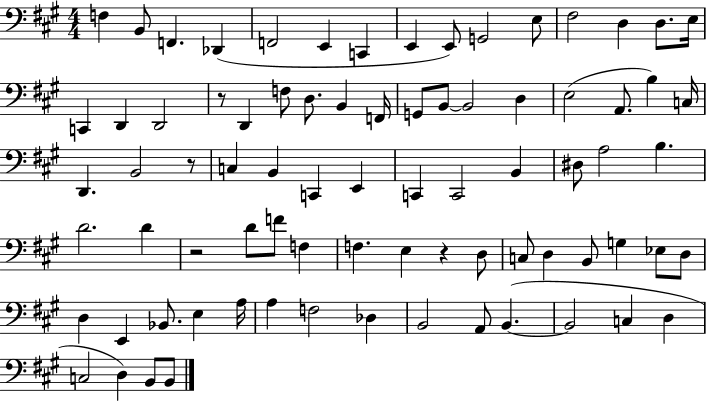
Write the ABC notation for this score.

X:1
T:
M:4/4
L:1/8
K:A clef=bass
=F,2 B,, =F,,3 (_D,,2 | =F,,4 E,,2 =C,,2 | E,,2 E,,) =G,,4 E, | F,4 D,2 D,3/2 E,/2 |
=C,,2 D,,2 D,,4 | z D,,2 =F, D,3/2 B,,2 =F,,/2 | =G,, B,,- B,,4 D,2 | (E,4 A,,3/2 B,2) =C,/2 |
D,,3 B,,4 z | =C,2 B,,2 =C,,2 E,,2 | =C,,2 =C,,4 B,,2 | ^D, A,4 B,3 |
D6 D2 | z4 D =F =F,2 | =F,3 E,2 z2 D, | =C, D,2 B,, =G,2 _E, D, |
D,2 E,,2 _B,,3/2 E,2 A,/2 | A,2 =F,4 _D,2 | B,,4 A,, (B,,3- | B,,4 =C,2 D,2 |
=C,4 D,2) B,, B,, |]